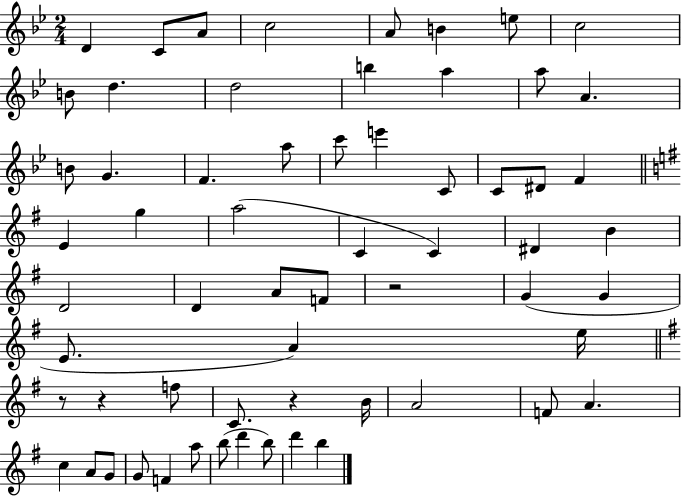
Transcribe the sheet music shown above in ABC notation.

X:1
T:
M:2/4
L:1/8
K:Bb
D2 C A | c4 | A =B2 =e | c4 |
=B d3 | d4 | =b2 a2 | a A3 |
=B G3 | F3 a | c' =e'2 C | C ^D F2 ||
K:Em
E2 g2 | (a4 | C2 C2) | ^D2 B2 |
D4 | D2 A =F | z4 | (G2 G2 |
E3/2 A2) e/2 ||
K:Em
z z2 =f | C3/2 z2 B/2 | A4 | =F A3 |
c2 A G | G =F2 a | (b d'2 b) | d'2 b2 |]